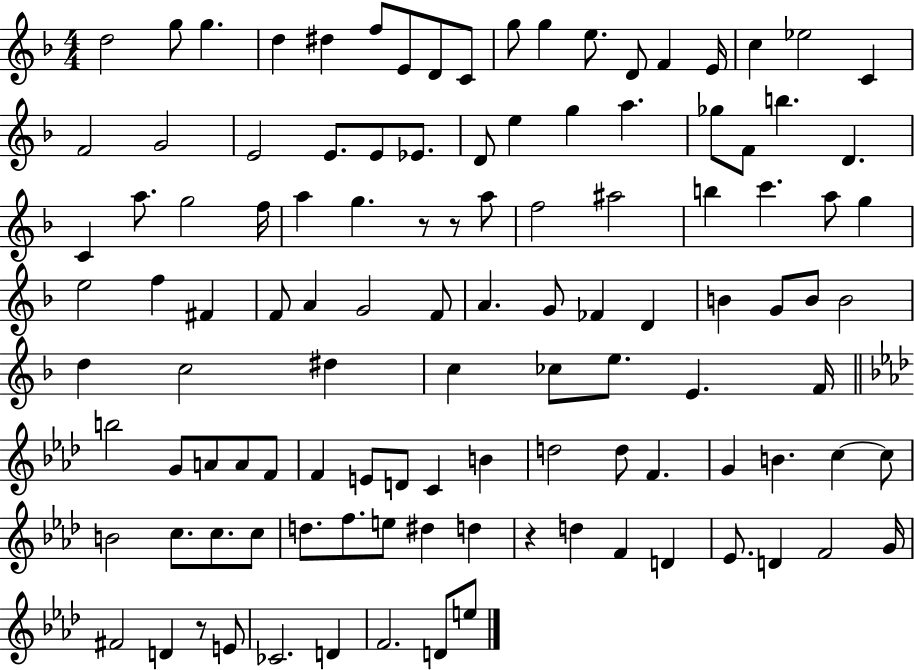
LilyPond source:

{
  \clef treble
  \numericTimeSignature
  \time 4/4
  \key f \major
  d''2 g''8 g''4. | d''4 dis''4 f''8 e'8 d'8 c'8 | g''8 g''4 e''8. d'8 f'4 e'16 | c''4 ees''2 c'4 | \break f'2 g'2 | e'2 e'8. e'8 ees'8. | d'8 e''4 g''4 a''4. | ges''8 f'8 b''4. d'4. | \break c'4 a''8. g''2 f''16 | a''4 g''4. r8 r8 a''8 | f''2 ais''2 | b''4 c'''4. a''8 g''4 | \break e''2 f''4 fis'4 | f'8 a'4 g'2 f'8 | a'4. g'8 fes'4 d'4 | b'4 g'8 b'8 b'2 | \break d''4 c''2 dis''4 | c''4 ces''8 e''8. e'4. f'16 | \bar "||" \break \key aes \major b''2 g'8 a'8 a'8 f'8 | f'4 e'8 d'8 c'4 b'4 | d''2 d''8 f'4. | g'4 b'4. c''4~ c''8 | \break b'2 c''8. c''8. c''8 | d''8. f''8. e''8 dis''4 d''4 | r4 d''4 f'4 d'4 | ees'8. d'4 f'2 g'16 | \break fis'2 d'4 r8 e'8 | ces'2. d'4 | f'2. d'8 e''8 | \bar "|."
}